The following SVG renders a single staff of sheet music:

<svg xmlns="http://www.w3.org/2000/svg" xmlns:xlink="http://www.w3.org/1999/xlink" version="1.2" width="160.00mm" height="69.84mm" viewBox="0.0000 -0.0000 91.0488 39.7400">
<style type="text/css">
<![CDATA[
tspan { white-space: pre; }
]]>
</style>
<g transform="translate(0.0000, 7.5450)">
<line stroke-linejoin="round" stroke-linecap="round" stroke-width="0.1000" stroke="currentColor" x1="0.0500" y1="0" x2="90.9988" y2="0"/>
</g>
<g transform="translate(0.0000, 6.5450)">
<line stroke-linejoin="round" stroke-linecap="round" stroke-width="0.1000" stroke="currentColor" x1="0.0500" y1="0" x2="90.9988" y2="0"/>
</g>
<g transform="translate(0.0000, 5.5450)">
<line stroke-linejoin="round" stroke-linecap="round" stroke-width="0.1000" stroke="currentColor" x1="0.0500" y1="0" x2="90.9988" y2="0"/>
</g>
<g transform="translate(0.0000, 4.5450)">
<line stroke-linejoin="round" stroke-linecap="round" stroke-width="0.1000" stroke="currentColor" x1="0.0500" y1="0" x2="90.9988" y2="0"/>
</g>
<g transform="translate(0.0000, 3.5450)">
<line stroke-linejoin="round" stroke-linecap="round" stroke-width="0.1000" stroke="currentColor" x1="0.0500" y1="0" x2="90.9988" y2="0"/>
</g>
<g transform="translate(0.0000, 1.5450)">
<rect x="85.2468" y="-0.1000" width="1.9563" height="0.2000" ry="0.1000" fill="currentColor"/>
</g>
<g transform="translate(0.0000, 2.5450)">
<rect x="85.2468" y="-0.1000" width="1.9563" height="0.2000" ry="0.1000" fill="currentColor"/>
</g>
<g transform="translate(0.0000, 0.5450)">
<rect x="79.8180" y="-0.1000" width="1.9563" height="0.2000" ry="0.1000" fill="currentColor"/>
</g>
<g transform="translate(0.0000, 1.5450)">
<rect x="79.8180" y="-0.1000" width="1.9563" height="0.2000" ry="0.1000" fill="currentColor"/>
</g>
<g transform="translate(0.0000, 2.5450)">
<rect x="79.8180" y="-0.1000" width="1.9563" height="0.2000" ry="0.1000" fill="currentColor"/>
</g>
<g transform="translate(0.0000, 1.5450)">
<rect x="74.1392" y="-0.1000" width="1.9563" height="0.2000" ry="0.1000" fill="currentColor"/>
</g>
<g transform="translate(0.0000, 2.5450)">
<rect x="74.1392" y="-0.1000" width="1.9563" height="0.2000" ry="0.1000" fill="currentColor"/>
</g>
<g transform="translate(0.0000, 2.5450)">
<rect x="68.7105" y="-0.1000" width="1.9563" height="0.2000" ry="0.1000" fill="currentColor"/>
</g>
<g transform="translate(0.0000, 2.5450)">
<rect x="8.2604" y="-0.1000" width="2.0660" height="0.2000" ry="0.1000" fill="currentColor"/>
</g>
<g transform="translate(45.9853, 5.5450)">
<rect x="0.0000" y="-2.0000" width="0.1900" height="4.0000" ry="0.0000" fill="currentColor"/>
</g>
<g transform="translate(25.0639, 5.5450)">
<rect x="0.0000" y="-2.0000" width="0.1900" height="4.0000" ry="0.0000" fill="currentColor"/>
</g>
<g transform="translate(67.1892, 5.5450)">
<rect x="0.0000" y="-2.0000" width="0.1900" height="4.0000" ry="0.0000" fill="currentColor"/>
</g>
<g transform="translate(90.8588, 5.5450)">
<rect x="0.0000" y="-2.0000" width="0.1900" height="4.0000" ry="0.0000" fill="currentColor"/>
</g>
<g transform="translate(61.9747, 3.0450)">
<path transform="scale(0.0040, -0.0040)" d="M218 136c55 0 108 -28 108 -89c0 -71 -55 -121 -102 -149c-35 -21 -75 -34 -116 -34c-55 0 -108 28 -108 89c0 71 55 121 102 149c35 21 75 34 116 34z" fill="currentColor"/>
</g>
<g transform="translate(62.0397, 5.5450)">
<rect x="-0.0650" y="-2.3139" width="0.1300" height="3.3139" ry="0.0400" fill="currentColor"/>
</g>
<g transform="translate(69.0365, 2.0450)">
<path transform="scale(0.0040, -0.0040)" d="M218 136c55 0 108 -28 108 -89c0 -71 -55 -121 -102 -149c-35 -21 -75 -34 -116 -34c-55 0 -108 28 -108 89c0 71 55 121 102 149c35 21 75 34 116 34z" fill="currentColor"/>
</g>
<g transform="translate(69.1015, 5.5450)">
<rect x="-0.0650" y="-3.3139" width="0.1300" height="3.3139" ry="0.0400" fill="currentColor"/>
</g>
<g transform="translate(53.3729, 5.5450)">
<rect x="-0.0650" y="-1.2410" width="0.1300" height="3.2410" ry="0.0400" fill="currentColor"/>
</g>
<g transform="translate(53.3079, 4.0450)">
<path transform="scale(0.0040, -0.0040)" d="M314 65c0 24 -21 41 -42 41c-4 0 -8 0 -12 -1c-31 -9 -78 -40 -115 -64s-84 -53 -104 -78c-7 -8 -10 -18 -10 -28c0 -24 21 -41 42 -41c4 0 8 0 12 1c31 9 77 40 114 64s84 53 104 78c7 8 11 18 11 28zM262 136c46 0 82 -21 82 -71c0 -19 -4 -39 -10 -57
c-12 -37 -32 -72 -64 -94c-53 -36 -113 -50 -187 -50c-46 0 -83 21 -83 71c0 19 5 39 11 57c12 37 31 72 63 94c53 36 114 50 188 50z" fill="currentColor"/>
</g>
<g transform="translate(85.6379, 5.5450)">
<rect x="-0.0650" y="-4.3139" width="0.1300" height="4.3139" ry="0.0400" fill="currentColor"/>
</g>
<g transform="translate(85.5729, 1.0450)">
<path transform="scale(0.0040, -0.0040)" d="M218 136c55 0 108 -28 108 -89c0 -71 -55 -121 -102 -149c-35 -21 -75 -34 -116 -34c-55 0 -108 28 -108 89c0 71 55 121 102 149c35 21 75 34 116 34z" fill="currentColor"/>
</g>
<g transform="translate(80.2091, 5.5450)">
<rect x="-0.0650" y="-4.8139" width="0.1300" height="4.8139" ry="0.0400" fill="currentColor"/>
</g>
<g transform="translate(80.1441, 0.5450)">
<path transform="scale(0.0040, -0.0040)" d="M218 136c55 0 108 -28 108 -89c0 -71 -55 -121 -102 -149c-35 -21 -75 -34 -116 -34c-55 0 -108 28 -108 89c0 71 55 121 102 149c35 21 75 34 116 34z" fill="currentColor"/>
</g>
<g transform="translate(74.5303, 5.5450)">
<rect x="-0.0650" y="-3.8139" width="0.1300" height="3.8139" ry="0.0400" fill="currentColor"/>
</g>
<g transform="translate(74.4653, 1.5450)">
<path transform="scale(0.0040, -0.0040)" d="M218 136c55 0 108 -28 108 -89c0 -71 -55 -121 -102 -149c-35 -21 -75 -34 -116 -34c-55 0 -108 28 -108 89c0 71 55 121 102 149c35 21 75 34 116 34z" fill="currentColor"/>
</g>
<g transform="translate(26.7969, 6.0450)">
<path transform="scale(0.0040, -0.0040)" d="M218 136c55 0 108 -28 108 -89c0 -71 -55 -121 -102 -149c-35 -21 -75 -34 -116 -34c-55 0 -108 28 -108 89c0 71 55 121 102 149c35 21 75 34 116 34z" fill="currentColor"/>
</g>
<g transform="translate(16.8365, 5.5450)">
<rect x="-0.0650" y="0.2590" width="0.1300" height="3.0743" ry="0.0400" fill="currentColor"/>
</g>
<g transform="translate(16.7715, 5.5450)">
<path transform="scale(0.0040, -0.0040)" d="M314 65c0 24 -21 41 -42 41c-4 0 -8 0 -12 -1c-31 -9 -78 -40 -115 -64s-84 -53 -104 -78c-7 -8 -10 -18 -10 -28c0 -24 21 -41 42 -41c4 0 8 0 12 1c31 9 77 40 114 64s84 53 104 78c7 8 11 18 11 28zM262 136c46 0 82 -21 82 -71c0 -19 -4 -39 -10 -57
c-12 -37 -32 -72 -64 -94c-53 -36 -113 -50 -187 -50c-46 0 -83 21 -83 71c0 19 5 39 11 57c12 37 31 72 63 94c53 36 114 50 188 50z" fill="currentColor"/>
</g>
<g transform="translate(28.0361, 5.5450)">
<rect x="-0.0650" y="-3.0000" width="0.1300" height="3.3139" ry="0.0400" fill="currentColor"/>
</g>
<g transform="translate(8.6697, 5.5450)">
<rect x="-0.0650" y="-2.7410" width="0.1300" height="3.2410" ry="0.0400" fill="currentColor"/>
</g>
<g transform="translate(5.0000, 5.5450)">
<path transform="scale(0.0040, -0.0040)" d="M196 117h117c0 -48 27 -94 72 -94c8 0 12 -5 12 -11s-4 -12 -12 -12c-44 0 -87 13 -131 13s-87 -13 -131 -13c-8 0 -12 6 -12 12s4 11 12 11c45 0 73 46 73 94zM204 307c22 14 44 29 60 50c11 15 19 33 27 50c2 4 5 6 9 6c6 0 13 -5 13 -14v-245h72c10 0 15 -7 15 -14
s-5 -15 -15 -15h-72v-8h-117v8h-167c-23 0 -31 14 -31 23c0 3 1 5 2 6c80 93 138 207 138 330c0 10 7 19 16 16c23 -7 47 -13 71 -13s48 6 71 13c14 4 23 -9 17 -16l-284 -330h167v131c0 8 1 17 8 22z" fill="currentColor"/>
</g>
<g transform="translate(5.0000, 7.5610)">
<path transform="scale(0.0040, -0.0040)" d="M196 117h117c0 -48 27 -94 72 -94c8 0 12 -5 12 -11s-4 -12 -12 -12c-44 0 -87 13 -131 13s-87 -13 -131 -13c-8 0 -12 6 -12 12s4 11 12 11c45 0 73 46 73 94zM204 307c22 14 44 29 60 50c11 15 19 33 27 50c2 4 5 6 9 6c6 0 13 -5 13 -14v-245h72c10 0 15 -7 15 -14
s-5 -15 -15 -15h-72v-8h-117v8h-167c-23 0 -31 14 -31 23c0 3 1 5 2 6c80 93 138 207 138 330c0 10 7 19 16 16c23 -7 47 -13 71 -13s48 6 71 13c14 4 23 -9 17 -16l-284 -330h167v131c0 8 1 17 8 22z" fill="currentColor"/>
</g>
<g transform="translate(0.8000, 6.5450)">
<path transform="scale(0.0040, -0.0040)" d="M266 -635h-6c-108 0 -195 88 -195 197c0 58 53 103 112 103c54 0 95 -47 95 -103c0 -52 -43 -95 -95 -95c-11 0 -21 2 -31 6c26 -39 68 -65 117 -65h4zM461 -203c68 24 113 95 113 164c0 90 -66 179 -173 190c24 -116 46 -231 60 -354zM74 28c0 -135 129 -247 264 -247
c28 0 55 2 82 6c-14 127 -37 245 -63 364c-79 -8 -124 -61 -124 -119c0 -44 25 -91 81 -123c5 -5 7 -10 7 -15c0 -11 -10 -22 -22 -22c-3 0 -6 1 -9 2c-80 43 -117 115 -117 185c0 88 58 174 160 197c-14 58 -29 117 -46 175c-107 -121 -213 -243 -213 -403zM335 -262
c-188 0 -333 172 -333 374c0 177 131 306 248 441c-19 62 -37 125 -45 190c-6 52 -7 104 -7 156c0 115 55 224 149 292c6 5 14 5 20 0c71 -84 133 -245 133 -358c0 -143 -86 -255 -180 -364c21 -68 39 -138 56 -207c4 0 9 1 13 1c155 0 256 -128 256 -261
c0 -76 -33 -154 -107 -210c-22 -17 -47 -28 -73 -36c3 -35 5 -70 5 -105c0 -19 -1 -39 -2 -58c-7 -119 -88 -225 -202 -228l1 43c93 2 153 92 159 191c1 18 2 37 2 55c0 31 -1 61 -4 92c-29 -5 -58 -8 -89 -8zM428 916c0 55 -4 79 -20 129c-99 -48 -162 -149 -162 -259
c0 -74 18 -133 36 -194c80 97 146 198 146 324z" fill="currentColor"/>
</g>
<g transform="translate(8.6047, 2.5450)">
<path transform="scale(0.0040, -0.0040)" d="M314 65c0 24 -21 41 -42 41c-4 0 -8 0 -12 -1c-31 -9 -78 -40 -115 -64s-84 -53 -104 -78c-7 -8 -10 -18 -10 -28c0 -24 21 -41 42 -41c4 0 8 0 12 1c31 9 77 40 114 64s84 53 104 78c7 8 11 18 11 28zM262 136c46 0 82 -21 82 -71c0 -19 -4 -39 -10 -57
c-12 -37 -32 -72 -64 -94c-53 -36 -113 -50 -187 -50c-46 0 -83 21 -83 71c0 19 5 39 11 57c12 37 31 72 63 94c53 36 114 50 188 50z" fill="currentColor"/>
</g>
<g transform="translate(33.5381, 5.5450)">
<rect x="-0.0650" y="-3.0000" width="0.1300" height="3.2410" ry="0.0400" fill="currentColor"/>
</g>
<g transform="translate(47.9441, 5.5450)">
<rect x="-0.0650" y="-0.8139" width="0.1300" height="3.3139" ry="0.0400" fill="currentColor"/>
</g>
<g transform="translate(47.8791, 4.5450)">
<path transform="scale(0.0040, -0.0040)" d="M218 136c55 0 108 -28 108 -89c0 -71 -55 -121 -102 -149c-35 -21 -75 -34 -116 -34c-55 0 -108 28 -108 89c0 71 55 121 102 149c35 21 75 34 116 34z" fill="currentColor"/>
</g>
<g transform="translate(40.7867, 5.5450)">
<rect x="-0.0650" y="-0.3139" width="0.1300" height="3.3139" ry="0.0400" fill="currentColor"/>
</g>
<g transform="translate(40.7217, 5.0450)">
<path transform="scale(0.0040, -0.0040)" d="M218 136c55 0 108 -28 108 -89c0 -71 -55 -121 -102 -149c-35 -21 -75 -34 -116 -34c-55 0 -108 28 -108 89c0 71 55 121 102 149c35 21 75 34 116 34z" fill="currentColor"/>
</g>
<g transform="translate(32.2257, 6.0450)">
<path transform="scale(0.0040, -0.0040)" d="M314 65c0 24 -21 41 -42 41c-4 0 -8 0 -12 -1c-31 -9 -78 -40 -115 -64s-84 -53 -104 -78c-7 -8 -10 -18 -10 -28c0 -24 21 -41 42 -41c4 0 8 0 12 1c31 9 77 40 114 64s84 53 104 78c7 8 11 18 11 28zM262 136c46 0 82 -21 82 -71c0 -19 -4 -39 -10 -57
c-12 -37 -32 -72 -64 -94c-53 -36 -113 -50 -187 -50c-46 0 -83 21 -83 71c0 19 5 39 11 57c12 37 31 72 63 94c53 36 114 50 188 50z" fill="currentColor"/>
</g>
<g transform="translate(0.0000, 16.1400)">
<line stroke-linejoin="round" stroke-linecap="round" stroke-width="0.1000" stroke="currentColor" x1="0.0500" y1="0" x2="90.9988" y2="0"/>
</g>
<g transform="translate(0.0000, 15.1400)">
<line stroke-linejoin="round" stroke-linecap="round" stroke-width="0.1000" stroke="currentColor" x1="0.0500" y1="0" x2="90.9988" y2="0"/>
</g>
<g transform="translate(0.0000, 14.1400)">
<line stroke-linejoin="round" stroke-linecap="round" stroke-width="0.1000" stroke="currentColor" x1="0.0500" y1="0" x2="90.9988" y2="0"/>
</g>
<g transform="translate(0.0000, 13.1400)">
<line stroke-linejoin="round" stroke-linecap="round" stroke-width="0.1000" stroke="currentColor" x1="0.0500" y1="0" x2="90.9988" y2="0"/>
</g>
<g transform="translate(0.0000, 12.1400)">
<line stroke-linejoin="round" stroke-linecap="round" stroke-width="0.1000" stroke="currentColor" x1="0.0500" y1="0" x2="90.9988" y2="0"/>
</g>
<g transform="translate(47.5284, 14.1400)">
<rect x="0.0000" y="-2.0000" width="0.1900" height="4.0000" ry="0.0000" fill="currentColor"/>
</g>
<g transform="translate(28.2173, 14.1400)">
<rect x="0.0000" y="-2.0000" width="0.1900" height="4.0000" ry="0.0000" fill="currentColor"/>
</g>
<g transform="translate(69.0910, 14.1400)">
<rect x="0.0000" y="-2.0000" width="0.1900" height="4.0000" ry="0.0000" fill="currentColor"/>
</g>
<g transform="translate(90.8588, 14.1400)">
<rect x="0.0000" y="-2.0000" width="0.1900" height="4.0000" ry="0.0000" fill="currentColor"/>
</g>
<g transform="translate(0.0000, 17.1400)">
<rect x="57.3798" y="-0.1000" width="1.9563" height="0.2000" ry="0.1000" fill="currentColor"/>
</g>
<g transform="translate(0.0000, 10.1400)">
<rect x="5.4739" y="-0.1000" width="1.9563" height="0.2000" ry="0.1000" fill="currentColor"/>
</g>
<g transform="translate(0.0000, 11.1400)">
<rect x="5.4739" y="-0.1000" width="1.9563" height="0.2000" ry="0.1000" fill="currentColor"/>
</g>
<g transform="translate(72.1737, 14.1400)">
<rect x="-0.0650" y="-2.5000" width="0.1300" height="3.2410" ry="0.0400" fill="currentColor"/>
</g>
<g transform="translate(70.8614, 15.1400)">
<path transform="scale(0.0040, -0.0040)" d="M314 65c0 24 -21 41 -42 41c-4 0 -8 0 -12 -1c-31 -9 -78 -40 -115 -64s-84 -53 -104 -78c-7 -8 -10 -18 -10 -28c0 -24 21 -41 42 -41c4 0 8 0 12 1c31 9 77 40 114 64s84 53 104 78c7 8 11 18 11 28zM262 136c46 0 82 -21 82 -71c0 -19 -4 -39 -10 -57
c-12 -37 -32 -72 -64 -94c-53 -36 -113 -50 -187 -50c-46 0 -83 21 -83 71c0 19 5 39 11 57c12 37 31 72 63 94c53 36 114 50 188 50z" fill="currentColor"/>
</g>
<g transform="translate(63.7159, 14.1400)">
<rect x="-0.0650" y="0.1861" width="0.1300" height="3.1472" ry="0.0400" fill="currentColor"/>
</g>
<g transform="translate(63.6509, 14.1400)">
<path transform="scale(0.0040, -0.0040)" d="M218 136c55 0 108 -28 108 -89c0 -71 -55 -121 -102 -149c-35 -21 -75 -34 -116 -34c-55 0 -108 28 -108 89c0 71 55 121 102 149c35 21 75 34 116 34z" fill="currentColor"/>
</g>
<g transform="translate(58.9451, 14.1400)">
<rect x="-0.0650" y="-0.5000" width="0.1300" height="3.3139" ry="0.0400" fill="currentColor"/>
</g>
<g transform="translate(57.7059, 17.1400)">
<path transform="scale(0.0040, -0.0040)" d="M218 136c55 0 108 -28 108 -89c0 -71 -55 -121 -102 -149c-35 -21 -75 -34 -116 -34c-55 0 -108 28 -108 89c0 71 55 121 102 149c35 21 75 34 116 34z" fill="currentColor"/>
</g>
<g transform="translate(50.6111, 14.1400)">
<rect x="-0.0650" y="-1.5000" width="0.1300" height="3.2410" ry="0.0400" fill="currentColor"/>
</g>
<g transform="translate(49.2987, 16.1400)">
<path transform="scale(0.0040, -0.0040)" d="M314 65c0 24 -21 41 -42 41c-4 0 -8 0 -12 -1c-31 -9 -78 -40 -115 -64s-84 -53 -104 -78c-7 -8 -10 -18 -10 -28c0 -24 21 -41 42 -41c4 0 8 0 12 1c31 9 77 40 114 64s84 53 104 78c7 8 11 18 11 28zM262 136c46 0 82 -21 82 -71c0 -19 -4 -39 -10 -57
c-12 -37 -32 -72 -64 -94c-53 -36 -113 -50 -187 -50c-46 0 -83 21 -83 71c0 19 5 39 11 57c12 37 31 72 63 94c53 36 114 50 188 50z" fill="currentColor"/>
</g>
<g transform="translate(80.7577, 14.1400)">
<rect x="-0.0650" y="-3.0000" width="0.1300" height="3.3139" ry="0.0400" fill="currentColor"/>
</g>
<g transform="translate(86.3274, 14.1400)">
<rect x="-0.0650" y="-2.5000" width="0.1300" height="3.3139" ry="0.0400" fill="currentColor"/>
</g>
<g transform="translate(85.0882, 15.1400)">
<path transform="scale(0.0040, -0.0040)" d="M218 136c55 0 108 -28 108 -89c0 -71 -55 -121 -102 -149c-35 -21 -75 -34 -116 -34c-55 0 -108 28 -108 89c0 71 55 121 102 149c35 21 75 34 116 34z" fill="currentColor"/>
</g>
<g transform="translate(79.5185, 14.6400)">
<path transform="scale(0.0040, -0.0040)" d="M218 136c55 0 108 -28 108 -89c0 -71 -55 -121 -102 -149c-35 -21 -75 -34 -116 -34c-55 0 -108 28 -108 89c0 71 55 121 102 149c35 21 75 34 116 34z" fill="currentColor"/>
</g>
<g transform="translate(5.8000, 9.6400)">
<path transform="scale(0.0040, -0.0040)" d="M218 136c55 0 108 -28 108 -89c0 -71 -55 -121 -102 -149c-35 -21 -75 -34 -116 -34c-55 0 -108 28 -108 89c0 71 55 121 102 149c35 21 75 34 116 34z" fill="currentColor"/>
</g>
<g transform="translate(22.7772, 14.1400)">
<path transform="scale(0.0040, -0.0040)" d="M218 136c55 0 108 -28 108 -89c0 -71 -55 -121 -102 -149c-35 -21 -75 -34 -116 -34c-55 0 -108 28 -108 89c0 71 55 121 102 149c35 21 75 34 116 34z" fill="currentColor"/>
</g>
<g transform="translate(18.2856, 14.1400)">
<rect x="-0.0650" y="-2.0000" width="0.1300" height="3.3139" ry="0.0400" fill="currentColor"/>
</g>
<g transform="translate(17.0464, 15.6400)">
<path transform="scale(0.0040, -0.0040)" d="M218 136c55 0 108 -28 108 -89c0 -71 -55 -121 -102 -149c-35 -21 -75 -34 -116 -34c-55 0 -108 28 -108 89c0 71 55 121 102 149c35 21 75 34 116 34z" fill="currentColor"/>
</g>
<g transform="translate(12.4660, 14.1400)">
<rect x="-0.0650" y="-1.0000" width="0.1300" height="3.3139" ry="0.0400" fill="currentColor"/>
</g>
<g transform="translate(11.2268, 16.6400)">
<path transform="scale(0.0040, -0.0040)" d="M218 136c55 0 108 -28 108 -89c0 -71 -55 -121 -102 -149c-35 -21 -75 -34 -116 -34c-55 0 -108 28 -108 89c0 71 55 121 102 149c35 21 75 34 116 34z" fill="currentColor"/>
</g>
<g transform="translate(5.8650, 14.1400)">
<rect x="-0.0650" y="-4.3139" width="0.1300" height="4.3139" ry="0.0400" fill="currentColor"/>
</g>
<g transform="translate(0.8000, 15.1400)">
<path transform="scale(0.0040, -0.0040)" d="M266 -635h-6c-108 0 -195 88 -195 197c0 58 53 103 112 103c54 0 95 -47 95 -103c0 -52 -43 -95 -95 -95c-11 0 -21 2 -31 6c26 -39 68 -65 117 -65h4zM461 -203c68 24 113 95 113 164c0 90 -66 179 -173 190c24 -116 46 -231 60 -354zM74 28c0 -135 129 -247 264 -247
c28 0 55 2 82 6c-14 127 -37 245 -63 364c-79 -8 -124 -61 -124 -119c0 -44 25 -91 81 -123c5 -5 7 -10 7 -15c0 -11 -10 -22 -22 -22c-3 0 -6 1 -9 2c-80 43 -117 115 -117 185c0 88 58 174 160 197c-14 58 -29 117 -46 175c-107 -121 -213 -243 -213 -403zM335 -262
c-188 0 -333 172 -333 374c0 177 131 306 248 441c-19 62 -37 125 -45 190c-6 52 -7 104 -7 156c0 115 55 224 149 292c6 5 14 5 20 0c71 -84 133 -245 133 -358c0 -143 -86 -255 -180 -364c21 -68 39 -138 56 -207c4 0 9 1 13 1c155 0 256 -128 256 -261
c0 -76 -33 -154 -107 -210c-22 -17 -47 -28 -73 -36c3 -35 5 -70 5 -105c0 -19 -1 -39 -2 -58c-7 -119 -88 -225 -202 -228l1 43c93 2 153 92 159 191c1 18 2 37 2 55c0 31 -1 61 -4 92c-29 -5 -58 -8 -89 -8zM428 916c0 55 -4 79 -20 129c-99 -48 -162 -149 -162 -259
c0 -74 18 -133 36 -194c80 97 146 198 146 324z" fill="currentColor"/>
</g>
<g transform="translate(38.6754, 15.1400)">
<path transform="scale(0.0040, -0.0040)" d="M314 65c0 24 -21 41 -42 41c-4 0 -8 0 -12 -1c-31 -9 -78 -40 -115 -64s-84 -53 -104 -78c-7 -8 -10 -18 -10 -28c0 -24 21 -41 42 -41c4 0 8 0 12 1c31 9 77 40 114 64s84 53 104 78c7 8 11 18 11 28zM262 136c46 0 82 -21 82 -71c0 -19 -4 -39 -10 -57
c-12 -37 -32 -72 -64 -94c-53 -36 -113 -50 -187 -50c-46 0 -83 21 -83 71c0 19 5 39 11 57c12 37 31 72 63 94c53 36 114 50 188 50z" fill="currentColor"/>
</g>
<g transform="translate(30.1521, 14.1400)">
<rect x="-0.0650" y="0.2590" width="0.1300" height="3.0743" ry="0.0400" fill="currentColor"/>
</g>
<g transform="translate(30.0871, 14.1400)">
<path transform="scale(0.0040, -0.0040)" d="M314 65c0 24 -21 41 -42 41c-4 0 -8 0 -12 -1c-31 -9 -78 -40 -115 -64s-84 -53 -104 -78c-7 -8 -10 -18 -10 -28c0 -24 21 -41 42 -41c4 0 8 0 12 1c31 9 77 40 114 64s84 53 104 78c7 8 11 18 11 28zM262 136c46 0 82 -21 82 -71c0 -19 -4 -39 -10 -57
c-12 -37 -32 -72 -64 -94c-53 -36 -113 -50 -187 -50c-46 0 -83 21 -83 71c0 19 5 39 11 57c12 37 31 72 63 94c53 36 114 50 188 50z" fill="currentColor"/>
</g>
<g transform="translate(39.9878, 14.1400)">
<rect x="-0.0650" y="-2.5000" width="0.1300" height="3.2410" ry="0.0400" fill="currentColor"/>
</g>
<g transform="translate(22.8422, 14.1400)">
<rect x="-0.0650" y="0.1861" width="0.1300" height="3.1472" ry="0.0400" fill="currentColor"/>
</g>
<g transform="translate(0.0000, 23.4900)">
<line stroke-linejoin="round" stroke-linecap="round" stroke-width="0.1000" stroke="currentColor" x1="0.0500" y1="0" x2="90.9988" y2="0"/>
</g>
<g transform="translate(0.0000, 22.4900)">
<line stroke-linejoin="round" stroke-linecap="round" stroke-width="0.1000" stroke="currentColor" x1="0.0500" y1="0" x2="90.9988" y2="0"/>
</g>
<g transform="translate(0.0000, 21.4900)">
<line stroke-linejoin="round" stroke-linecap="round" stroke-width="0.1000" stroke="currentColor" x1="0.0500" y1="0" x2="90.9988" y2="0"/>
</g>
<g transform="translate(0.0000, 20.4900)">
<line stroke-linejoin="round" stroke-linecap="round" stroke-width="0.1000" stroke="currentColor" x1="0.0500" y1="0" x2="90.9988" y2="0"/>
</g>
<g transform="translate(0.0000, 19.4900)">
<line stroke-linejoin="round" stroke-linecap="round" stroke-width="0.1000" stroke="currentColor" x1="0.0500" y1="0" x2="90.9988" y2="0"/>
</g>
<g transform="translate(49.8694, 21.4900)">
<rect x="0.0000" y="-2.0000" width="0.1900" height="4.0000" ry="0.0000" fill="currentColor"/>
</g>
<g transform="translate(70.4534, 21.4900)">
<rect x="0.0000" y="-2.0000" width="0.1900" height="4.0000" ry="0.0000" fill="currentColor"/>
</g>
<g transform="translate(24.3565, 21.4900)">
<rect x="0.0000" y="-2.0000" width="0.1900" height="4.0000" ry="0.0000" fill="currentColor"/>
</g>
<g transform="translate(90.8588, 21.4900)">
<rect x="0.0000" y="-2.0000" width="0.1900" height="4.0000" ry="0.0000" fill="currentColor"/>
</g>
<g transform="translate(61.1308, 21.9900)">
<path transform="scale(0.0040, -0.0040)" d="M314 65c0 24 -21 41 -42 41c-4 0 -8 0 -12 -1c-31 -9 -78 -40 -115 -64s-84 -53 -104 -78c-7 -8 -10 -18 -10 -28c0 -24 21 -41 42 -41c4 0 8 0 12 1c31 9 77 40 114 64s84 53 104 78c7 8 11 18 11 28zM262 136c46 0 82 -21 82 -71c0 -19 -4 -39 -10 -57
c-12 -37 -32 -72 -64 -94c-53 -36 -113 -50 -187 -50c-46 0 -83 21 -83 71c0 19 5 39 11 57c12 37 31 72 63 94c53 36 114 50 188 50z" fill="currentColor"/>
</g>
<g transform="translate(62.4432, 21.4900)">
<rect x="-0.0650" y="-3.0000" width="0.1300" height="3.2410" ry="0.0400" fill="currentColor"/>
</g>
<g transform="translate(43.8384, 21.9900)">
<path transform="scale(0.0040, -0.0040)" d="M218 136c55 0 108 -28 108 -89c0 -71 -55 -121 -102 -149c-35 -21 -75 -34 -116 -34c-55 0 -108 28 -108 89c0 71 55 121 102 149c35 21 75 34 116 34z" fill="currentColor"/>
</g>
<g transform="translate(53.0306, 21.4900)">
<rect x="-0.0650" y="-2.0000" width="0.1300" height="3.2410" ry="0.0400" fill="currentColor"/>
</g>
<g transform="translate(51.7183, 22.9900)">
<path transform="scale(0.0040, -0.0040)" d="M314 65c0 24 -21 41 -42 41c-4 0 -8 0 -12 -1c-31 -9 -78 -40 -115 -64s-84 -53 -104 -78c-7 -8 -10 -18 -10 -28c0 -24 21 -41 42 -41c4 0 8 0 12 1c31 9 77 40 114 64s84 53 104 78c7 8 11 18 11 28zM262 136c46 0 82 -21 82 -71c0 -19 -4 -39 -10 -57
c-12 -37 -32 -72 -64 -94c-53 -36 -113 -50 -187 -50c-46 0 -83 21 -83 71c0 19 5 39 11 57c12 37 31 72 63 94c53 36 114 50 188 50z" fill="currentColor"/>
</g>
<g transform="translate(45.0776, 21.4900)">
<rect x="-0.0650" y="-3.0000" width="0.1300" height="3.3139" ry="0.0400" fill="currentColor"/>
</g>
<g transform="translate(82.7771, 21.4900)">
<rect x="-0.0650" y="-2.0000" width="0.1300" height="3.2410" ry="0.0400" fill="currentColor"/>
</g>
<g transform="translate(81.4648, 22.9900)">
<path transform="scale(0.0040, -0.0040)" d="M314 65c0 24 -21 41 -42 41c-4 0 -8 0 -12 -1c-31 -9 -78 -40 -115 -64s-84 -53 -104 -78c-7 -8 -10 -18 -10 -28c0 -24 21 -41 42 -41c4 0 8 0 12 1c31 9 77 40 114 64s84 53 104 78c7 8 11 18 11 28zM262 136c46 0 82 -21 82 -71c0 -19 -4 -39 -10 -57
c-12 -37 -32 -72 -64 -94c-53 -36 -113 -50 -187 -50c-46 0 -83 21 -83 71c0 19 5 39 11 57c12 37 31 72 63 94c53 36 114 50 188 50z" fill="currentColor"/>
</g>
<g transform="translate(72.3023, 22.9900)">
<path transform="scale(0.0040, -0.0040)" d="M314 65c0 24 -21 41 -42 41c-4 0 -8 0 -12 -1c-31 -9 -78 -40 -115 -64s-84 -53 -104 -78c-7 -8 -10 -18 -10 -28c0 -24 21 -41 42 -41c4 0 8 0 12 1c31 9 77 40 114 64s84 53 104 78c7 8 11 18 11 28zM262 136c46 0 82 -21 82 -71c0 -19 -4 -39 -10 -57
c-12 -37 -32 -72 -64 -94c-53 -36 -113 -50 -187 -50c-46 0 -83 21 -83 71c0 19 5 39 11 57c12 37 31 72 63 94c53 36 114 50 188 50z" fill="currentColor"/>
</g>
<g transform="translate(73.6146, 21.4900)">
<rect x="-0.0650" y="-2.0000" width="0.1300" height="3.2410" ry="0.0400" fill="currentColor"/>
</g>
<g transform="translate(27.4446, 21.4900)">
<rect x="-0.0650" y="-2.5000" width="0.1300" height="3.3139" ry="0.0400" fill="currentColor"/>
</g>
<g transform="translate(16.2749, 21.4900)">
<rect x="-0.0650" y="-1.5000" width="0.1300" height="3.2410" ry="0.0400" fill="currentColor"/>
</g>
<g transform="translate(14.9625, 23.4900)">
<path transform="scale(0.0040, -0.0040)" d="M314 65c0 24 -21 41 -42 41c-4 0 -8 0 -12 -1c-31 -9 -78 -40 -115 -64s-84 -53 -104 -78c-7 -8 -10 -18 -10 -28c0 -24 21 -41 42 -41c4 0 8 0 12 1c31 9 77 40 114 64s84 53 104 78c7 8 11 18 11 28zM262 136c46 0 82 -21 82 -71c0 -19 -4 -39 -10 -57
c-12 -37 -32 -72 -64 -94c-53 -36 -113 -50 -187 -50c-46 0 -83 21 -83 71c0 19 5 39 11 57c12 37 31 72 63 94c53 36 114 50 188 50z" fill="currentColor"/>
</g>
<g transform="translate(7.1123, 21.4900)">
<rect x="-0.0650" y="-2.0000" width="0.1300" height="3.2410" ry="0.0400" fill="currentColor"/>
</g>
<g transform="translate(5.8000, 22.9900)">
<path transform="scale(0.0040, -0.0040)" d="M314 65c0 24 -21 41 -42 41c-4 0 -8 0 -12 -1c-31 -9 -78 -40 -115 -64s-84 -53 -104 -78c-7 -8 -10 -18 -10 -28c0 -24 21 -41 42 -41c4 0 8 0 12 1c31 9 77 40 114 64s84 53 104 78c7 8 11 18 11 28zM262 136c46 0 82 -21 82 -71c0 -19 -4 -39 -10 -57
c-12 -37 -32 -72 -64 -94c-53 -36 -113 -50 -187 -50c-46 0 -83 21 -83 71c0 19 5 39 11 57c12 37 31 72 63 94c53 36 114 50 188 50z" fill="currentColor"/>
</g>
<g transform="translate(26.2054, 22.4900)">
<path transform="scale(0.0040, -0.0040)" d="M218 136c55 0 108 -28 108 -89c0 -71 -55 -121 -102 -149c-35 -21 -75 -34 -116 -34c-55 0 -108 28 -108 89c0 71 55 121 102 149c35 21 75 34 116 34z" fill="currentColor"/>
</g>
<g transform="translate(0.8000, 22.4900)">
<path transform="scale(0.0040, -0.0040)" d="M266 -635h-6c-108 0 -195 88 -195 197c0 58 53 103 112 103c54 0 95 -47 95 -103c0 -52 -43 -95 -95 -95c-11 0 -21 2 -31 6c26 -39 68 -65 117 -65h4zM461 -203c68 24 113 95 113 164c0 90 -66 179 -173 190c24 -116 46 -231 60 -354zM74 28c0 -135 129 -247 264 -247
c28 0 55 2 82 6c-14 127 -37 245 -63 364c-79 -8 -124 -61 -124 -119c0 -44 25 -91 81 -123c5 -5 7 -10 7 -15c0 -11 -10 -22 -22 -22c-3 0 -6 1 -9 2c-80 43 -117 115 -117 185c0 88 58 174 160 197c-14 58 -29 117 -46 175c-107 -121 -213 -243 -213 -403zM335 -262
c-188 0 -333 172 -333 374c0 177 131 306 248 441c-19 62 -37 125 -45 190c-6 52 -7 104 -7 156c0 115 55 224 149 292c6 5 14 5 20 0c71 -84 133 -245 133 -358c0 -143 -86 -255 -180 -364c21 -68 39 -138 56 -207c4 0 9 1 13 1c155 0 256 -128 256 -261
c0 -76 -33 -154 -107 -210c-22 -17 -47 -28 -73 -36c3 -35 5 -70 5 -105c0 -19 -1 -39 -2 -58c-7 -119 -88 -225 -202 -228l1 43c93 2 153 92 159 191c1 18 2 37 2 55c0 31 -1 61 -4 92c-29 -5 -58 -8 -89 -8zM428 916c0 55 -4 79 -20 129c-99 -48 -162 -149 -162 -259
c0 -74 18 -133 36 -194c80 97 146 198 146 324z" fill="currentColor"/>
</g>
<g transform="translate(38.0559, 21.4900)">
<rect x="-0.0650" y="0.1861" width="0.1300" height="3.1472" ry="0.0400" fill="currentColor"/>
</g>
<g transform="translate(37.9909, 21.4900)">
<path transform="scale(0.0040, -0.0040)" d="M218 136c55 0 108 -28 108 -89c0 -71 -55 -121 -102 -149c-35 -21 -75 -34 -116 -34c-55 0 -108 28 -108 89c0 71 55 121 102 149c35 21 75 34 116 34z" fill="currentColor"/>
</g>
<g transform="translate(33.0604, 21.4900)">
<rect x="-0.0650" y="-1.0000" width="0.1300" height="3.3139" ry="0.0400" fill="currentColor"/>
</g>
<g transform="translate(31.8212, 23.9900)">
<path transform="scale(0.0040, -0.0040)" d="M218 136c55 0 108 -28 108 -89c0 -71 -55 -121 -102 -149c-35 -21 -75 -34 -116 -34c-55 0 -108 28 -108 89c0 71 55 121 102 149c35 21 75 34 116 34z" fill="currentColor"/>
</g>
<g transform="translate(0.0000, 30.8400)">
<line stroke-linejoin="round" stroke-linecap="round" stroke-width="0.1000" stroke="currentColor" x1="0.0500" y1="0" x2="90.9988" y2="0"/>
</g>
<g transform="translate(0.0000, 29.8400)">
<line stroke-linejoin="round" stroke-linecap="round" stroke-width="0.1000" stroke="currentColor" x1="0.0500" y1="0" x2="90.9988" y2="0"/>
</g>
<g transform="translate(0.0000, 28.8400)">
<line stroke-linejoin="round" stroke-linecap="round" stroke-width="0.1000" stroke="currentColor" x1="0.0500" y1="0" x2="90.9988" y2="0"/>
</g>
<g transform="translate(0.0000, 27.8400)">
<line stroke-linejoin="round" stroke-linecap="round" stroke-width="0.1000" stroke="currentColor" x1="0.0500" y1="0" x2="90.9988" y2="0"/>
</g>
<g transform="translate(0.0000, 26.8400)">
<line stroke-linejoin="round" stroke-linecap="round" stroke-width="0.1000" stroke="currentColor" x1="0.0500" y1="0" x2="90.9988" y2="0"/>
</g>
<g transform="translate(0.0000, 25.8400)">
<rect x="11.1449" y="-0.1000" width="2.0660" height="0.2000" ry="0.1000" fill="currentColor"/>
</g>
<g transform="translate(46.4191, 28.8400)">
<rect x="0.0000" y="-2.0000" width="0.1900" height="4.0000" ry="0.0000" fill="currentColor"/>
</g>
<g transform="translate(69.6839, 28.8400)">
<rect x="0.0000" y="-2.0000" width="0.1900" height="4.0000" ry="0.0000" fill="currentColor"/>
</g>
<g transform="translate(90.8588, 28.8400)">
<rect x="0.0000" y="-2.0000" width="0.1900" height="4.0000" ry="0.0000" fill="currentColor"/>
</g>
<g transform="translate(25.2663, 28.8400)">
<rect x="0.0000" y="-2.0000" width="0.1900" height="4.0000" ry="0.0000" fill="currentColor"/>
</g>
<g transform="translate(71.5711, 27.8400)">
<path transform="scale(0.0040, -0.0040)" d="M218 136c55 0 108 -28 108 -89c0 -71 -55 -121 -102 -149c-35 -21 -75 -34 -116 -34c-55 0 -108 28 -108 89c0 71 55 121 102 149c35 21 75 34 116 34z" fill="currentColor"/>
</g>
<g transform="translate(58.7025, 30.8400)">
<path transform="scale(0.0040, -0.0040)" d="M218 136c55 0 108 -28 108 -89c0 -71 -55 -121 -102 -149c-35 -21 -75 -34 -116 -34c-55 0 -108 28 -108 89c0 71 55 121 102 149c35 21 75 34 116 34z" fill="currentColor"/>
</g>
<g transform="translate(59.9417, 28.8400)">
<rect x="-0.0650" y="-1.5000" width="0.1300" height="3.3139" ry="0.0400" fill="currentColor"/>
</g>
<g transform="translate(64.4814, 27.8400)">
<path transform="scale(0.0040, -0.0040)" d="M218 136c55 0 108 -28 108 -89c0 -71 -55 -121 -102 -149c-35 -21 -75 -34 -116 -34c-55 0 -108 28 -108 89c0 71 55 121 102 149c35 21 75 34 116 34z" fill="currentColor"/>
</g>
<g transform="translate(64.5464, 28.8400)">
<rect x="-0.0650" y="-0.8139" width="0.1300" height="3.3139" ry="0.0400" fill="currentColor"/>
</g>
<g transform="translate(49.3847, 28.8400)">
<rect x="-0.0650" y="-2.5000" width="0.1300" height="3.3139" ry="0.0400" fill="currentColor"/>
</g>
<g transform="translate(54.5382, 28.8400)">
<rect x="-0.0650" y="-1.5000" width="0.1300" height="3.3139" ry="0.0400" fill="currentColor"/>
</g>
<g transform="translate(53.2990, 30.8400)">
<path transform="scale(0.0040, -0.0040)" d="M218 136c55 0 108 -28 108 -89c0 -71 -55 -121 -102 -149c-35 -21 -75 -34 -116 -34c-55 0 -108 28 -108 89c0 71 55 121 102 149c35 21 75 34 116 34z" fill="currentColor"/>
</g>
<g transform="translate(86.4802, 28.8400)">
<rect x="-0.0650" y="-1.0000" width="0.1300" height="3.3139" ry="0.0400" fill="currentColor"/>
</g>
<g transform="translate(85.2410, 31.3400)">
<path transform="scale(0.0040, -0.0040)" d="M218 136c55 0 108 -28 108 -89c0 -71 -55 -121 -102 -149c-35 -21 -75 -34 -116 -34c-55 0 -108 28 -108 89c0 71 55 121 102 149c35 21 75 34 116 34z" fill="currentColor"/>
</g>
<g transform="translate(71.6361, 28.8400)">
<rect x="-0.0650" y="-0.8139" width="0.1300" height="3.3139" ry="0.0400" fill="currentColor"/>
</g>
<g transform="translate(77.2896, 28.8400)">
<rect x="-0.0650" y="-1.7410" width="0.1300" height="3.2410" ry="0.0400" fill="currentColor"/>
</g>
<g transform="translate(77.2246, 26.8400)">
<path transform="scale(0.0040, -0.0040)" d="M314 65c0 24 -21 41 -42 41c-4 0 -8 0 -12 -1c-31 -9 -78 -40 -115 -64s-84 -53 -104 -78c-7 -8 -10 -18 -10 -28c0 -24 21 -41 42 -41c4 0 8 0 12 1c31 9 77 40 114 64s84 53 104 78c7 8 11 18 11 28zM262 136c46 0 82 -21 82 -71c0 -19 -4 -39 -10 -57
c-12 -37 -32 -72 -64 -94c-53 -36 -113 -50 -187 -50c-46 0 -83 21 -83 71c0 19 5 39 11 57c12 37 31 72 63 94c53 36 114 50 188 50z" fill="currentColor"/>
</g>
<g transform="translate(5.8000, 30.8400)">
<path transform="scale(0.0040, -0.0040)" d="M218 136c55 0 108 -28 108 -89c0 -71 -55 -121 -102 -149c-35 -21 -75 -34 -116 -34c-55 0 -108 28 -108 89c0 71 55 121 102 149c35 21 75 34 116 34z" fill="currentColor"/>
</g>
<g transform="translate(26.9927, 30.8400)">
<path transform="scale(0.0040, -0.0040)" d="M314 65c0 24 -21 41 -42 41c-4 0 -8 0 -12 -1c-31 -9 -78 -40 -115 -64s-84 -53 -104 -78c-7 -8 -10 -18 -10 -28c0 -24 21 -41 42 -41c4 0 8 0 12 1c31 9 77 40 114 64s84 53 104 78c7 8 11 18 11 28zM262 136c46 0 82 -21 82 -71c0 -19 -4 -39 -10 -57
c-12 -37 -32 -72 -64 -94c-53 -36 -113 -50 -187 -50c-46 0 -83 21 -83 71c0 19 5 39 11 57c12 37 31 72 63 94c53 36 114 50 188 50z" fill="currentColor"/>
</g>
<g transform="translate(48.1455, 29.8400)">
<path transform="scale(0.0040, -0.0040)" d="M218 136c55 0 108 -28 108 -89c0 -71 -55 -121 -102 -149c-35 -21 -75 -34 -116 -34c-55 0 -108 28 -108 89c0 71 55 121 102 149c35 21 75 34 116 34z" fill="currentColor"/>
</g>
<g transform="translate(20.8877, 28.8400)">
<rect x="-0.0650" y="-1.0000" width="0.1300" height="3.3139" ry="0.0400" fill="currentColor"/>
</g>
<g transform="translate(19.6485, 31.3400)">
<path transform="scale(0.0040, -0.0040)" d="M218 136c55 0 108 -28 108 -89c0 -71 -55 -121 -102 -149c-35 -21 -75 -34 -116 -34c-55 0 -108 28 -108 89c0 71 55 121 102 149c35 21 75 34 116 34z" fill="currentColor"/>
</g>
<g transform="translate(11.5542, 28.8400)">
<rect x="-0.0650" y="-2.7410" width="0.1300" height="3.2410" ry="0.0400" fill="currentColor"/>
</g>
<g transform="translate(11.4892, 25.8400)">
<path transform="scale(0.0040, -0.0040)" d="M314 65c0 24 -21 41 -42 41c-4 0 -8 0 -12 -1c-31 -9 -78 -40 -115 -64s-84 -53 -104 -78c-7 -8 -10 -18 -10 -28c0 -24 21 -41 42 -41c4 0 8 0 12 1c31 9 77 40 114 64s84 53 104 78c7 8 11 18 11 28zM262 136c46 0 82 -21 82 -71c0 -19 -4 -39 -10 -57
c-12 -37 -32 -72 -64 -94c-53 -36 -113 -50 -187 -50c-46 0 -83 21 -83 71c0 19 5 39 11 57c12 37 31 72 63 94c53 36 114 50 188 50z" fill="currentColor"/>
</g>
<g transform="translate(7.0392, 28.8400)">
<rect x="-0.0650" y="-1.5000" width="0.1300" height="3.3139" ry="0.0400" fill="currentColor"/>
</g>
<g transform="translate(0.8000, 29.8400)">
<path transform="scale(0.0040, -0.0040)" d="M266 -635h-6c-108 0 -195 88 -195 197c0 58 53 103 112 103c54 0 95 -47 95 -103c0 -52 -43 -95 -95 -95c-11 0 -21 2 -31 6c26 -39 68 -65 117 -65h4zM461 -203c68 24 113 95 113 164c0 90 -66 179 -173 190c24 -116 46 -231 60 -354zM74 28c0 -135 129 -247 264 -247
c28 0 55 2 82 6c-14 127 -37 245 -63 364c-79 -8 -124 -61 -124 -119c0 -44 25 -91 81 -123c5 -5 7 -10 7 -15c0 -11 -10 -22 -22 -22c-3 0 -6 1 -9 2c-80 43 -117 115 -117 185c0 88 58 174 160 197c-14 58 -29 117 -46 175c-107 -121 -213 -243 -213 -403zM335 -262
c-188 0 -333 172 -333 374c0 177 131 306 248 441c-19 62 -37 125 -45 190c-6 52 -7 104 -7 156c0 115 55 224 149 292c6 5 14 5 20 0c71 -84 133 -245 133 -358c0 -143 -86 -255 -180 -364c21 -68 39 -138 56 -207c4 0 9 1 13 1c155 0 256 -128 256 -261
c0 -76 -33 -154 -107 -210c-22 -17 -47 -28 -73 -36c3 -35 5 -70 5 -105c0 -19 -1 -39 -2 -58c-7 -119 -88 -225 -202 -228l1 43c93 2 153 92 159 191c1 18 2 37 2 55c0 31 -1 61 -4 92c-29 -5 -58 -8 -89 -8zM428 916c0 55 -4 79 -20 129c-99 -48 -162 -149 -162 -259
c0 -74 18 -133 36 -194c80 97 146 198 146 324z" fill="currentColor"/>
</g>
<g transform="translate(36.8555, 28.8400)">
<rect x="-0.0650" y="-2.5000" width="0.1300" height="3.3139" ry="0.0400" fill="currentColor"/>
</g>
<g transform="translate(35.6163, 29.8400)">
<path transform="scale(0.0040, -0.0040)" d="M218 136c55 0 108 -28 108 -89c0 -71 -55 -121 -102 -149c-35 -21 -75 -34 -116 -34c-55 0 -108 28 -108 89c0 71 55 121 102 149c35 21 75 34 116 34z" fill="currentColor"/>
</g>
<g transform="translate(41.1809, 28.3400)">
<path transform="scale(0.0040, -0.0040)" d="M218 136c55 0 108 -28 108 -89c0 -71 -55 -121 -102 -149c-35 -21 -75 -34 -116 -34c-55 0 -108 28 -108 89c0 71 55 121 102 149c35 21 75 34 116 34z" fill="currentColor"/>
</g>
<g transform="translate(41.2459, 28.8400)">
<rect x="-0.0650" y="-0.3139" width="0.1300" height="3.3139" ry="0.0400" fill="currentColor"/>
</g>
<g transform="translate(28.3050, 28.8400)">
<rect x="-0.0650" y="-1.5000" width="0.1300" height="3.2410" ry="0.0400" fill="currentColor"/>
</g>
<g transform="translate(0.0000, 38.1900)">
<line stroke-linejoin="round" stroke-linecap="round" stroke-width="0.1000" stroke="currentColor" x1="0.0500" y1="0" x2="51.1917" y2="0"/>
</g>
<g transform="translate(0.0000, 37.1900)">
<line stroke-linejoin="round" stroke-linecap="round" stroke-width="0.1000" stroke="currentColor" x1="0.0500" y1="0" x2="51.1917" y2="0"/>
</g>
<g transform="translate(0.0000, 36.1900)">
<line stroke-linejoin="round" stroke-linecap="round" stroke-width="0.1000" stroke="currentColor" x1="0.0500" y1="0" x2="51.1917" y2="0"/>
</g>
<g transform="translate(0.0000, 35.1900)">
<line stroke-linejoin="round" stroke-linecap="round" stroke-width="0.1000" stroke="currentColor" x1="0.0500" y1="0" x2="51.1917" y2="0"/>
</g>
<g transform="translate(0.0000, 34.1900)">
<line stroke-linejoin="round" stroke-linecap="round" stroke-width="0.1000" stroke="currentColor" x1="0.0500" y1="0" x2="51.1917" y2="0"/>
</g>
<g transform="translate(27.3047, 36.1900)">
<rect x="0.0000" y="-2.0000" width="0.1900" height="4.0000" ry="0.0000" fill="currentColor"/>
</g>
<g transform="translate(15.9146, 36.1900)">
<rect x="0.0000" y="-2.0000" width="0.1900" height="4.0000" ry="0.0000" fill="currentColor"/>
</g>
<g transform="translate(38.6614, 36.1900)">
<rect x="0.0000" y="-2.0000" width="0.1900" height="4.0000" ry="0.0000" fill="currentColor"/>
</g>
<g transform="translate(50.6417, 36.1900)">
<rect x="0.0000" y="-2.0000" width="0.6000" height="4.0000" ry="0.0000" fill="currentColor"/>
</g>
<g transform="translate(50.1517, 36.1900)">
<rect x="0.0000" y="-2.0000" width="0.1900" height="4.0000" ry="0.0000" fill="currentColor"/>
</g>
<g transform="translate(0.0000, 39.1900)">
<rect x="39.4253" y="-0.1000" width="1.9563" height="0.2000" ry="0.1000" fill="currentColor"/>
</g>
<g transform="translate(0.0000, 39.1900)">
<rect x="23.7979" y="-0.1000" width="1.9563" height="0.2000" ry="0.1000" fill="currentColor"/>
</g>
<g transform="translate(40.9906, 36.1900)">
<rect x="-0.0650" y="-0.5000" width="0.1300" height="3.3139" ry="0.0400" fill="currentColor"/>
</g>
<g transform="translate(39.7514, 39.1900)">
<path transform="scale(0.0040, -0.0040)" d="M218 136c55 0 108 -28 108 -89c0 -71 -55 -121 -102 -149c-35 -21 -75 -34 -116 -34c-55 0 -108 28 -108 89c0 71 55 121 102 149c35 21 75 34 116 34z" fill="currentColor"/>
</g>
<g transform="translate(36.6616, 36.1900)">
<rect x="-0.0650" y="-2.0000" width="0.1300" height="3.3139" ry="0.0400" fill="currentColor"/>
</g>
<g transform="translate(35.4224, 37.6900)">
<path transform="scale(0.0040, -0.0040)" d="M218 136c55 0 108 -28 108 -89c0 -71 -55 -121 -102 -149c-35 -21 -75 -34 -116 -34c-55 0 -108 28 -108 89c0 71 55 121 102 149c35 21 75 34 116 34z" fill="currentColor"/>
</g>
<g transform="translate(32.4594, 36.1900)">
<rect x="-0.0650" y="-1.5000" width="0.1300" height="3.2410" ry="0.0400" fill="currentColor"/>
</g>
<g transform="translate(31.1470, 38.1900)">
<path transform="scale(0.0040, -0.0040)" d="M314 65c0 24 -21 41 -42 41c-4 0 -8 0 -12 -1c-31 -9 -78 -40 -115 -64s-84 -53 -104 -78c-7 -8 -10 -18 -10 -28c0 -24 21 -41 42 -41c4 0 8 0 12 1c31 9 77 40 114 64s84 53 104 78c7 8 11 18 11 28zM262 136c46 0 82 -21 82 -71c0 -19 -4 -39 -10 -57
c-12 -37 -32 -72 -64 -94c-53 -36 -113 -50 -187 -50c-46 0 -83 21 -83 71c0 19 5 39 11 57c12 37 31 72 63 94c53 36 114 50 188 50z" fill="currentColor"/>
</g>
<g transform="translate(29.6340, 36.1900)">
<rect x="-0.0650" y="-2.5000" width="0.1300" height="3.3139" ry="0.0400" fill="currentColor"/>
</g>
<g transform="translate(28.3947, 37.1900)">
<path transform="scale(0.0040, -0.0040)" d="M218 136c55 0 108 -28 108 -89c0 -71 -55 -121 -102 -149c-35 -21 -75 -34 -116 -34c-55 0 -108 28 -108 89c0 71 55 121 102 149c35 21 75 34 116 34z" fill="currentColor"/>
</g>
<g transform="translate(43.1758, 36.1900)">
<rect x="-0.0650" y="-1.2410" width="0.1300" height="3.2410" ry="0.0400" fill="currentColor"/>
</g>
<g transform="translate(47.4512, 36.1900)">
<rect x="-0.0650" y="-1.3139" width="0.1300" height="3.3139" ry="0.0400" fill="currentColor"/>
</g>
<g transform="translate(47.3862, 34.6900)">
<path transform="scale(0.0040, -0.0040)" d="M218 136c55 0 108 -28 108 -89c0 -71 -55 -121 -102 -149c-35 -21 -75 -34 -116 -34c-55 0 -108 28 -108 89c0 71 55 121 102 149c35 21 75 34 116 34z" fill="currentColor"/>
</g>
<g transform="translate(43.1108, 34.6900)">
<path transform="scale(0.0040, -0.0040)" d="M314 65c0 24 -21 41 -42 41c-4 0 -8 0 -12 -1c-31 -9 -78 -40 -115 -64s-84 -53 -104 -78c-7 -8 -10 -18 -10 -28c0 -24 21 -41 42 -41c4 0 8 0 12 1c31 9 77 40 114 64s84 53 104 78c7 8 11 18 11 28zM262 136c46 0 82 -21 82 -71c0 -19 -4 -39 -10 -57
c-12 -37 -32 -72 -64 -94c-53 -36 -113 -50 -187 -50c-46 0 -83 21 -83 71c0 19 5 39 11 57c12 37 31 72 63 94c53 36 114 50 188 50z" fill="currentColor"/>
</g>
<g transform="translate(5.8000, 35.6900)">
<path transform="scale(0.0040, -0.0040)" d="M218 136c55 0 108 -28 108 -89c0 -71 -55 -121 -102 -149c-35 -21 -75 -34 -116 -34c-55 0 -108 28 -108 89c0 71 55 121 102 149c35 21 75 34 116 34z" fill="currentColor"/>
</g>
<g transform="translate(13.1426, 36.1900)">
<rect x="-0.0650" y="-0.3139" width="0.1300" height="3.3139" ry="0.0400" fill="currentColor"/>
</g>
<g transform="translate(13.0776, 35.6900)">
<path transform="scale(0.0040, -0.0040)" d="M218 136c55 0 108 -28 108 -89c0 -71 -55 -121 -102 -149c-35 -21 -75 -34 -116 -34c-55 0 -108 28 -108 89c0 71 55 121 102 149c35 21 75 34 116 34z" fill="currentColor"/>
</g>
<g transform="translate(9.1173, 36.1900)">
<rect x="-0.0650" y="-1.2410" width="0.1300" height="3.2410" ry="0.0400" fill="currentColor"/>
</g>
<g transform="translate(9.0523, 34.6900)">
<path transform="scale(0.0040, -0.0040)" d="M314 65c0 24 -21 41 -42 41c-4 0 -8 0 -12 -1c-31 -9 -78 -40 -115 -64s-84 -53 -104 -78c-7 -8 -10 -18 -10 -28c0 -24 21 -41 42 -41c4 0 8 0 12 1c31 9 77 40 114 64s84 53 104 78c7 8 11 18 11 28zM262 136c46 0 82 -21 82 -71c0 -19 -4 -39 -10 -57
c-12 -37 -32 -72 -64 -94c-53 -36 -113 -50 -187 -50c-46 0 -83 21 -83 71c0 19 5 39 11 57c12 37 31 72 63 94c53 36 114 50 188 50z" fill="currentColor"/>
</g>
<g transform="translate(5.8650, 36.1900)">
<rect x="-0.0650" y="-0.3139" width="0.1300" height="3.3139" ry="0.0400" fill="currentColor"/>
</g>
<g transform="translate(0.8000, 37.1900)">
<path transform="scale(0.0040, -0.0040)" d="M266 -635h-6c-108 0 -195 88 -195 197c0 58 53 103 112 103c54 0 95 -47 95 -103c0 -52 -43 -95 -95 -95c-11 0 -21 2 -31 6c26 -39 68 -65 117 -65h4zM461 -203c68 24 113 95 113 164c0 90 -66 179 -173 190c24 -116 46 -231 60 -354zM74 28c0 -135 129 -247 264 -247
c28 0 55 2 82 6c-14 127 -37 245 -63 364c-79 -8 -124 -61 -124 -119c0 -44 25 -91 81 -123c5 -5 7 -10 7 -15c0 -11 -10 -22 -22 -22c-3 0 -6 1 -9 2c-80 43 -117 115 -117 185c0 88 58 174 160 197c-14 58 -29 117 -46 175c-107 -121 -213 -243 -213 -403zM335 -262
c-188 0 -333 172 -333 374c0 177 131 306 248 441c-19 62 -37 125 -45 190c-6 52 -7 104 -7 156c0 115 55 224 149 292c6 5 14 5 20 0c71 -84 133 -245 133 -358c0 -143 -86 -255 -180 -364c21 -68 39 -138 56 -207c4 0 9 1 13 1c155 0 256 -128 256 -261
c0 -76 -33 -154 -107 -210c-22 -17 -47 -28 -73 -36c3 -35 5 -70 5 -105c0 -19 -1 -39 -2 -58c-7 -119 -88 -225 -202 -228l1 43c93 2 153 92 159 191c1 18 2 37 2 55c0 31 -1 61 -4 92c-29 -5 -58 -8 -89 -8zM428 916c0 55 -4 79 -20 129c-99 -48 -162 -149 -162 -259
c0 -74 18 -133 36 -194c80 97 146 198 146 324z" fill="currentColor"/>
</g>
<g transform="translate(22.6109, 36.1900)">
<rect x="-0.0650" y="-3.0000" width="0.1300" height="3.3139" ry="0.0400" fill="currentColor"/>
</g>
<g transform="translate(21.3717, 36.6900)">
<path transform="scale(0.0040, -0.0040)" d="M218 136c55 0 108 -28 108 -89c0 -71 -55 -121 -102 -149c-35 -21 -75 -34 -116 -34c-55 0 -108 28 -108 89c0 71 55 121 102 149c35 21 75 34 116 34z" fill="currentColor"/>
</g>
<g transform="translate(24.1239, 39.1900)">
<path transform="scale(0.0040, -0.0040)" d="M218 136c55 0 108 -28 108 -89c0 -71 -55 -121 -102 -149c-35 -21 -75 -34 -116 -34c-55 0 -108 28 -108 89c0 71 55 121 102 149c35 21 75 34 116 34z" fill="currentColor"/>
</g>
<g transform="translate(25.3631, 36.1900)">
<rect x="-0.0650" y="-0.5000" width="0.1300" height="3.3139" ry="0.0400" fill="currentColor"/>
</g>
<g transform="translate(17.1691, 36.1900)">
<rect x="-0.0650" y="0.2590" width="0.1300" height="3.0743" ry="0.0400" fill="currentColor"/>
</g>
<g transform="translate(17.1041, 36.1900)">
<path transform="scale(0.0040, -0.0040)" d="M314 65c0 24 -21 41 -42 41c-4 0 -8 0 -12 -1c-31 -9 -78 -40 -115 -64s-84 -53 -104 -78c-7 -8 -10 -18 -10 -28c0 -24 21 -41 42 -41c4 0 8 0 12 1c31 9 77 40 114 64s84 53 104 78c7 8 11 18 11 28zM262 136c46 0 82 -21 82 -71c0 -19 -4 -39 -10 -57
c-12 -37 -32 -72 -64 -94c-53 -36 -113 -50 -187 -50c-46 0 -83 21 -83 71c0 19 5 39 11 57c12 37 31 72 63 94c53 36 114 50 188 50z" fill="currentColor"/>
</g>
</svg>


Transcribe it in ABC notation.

X:1
T:
M:4/4
L:1/8
K:C
a4 B4 | A2 A4 c2 | d2 e4 g2 | b2 c'2 e'2 d'2 |
d'2 D2 F2 B2 | B4 G4 | E4 C2 B2 | G4 A2 G2 |
F4 E4 | G2 D2 B2 A2 | F4 A4 | F4 F4 |
E2 a4 D2 | E4 G2 c2 | G2 E2 E2 d2 | d2 f4 D2 |
c2 e4 c2 | B4 A2 C2 | G2 E4 F2 | C2 e4 e2 |]